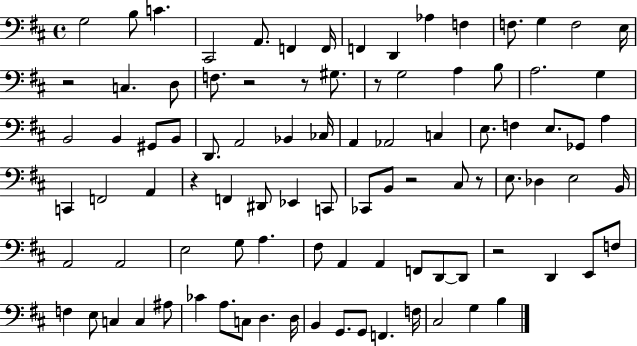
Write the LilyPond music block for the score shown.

{
  \clef bass
  \time 4/4
  \defaultTimeSignature
  \key d \major
  g2 b8 c'4. | cis,2 a,8. f,4 f,16 | f,4 d,4 aes4 f4 | f8. g4 f2 e16 | \break r2 c4. d8 | f8. r2 r8 gis8. | r8 g2 a4 b8 | a2. g4 | \break b,2 b,4 gis,8 b,8 | d,8. a,2 bes,4 ces16 | a,4 aes,2 c4 | e8. f4 e8. ges,8 a4 | \break c,4 f,2 a,4 | r4 f,4 dis,8 ees,4 c,8 | ces,8 b,8 r2 cis8 r8 | e8. des4 e2 b,16 | \break a,2 a,2 | e2 g8 a4. | fis8 a,4 a,4 f,8 d,8~ d,8 | r2 d,4 e,8 f8 | \break f4 e8 c4 c4 ais8 | ces'4 a8. c8 d4. d16 | b,4 g,8. g,8 f,4. f16 | cis2 g4 b4 | \break \bar "|."
}